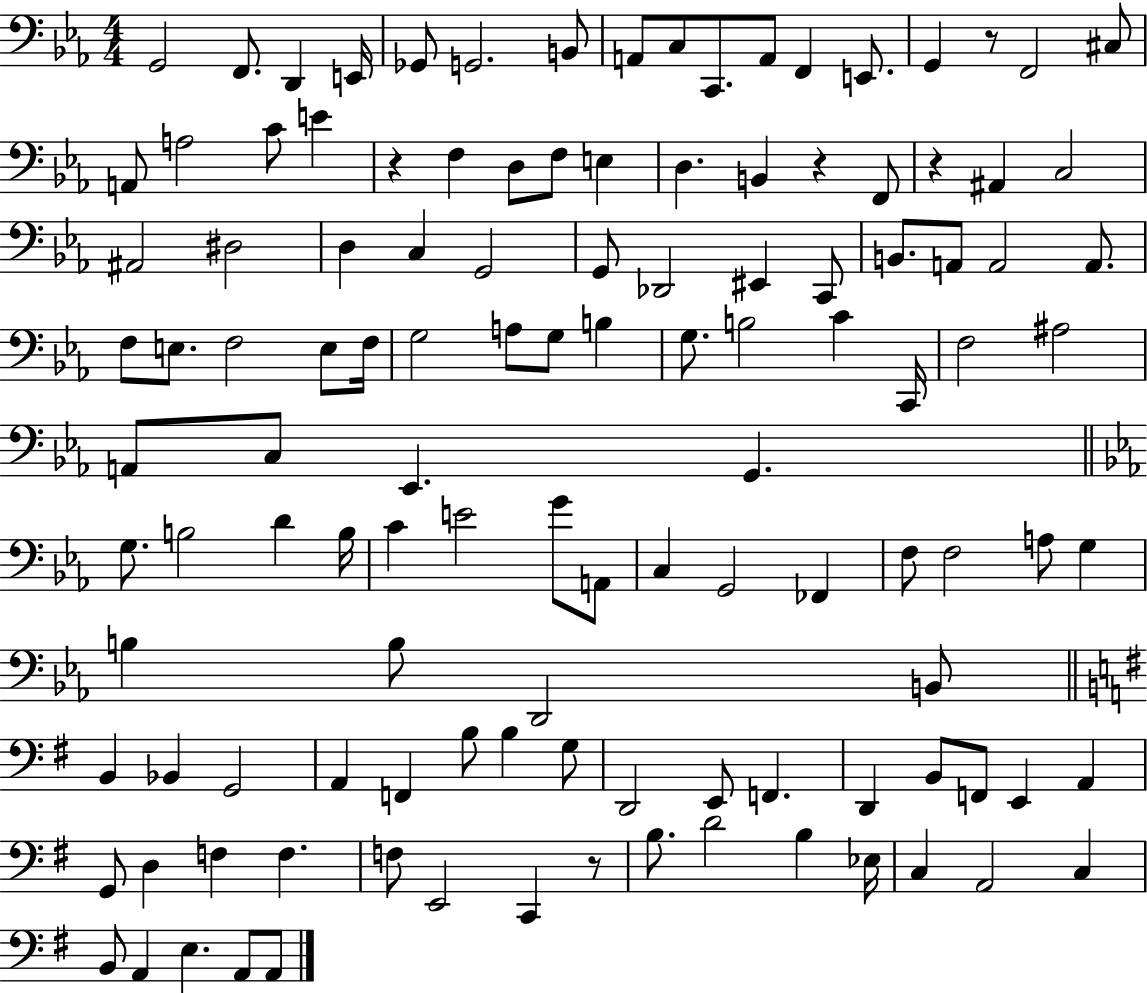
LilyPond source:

{
  \clef bass
  \numericTimeSignature
  \time 4/4
  \key ees \major
  g,2 f,8. d,4 e,16 | ges,8 g,2. b,8 | a,8 c8 c,8. a,8 f,4 e,8. | g,4 r8 f,2 cis8 | \break a,8 a2 c'8 e'4 | r4 f4 d8 f8 e4 | d4. b,4 r4 f,8 | r4 ais,4 c2 | \break ais,2 dis2 | d4 c4 g,2 | g,8 des,2 eis,4 c,8 | b,8. a,8 a,2 a,8. | \break f8 e8. f2 e8 f16 | g2 a8 g8 b4 | g8. b2 c'4 c,16 | f2 ais2 | \break a,8 c8 ees,4. g,4. | \bar "||" \break \key c \minor g8. b2 d'4 b16 | c'4 e'2 g'8 a,8 | c4 g,2 fes,4 | f8 f2 a8 g4 | \break b4 b8 d,2 b,8 | \bar "||" \break \key g \major b,4 bes,4 g,2 | a,4 f,4 b8 b4 g8 | d,2 e,8 f,4. | d,4 b,8 f,8 e,4 a,4 | \break g,8 d4 f4 f4. | f8 e,2 c,4 r8 | b8. d'2 b4 ees16 | c4 a,2 c4 | \break b,8 a,4 e4. a,8 a,8 | \bar "|."
}